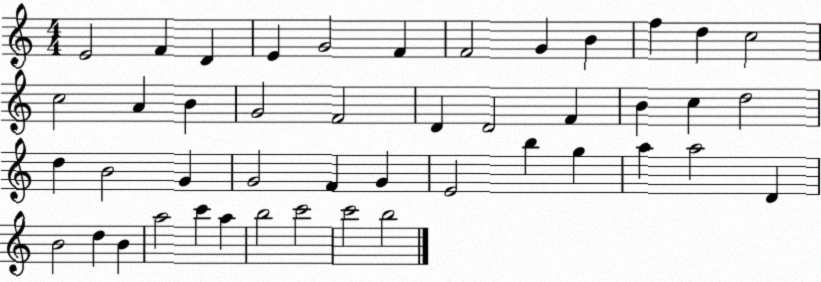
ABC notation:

X:1
T:
M:4/4
L:1/8
K:C
E4 F2 D2 | E2 G4 F2 | F4 G2 B2 | f2 d2 c4 |
c4 A2 B2 | G4 F4 | D2 D4 F2 | B2 c2 d4 |
d2 B4 G2 | G4 F2 G2 | E4 b2 g2 | a2 a4 D2 |
B4 d2 B2 | a4 c'2 a2 | b4 c'4 | c'4 b4 |]